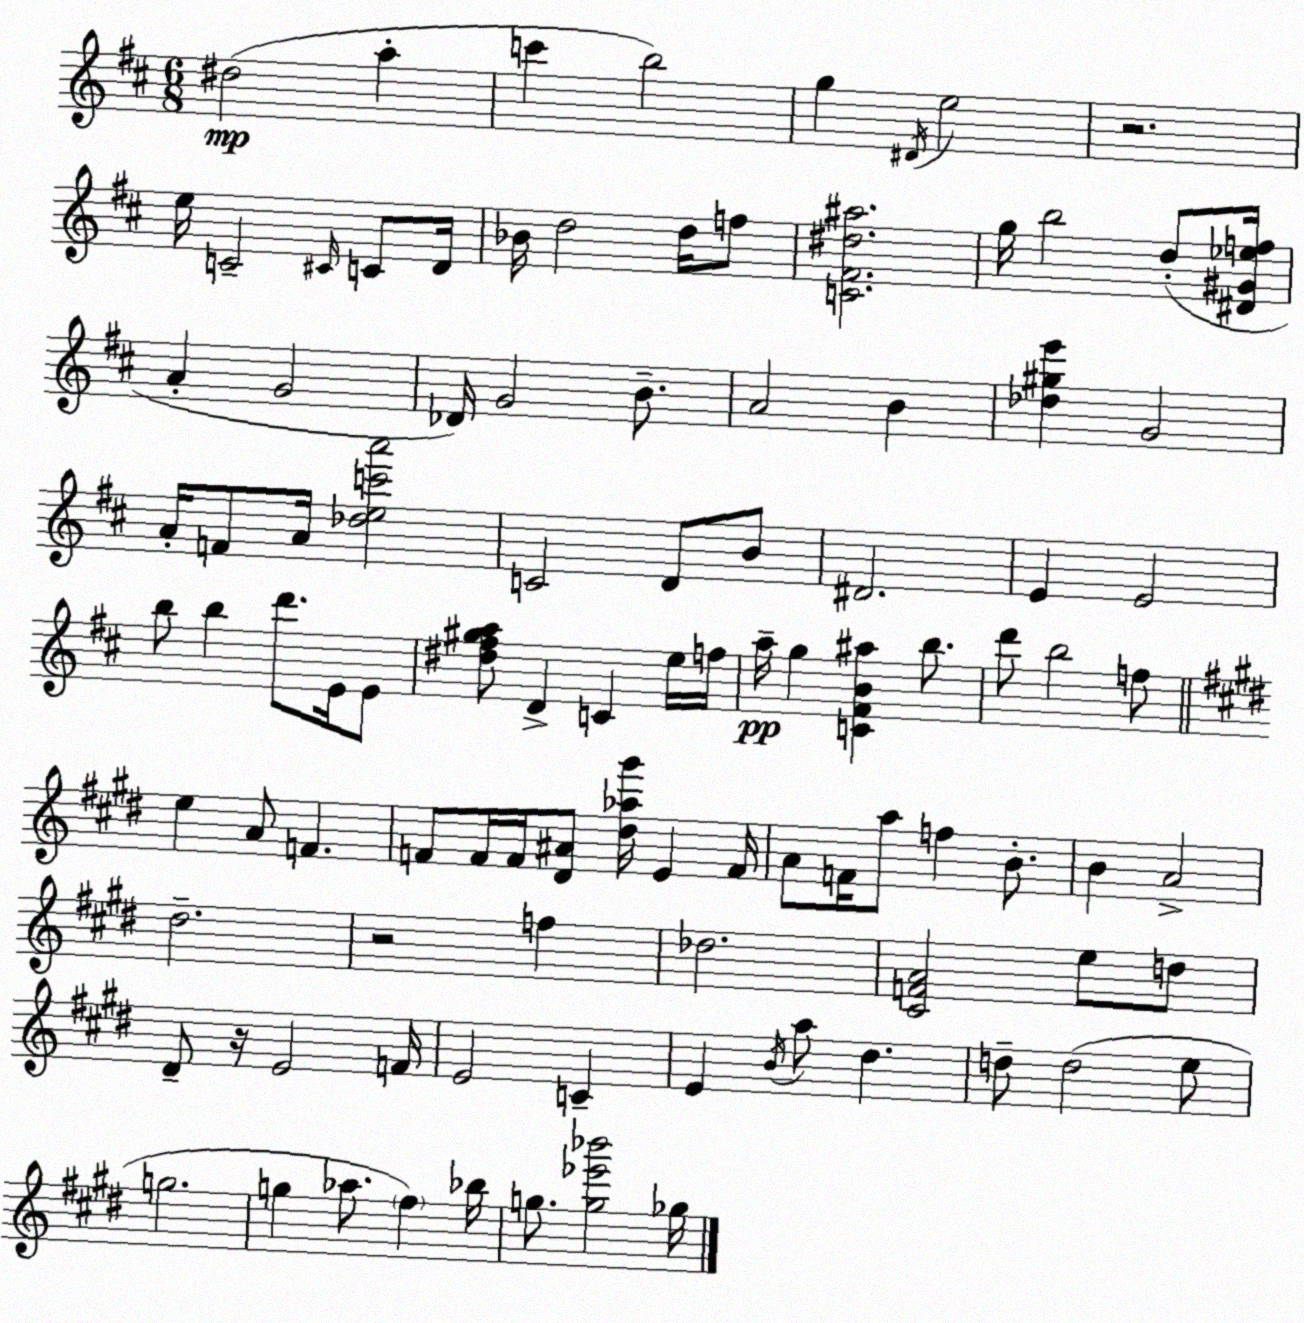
X:1
T:
M:6/8
L:1/8
K:D
(!mp!^d4 .a2 | =c'2 b4) | g2 {/^D/2} e4 | z6 |
e/2 !tenuto!=C4 {^C/2} =C D/2 | _B/2 d4 d/2 =f | [=CF^d^a]6 | g/2 b4 (.d [^D^G_e=f]/2 |
.A2 G4 | _D/2) G4 !tenuto!B3/2 | A4 B2 | [_d^ge']2 =G4 |
.A/2 =F A/2 [_de=c'a']4 | =C4 D B | ^D6 | E2 E4 |
b b2 d'3/2 E/2 E | [^df^ga] !accent!=D2 =C2 e/2 =f/2 | !pp!!tenuto!a/2 g2 [=CFB^a]2 b3/2 | d' b4 =f ||
K:E
e2 A =F3 | =F =F/2 =F/2 [D^A] [d_ag']/2 E2 =F/2 | A =F/2 a =f2 .B3/2 | B2 !accent!A4 |
!tenuto!d6 | z4 =f2 | _d6 | [C=FA]4 e =d |
!tenuto!D z/2 E4 =F/2 | E4 !tenuto!=C2 | E2 {/B/2} a d3 | !tenuto!=d (=d4 e |
=g6 | =g2 _a3/2 f2) _b/2 | =g3/2 [=g_e'_b']4 _g/2 |]